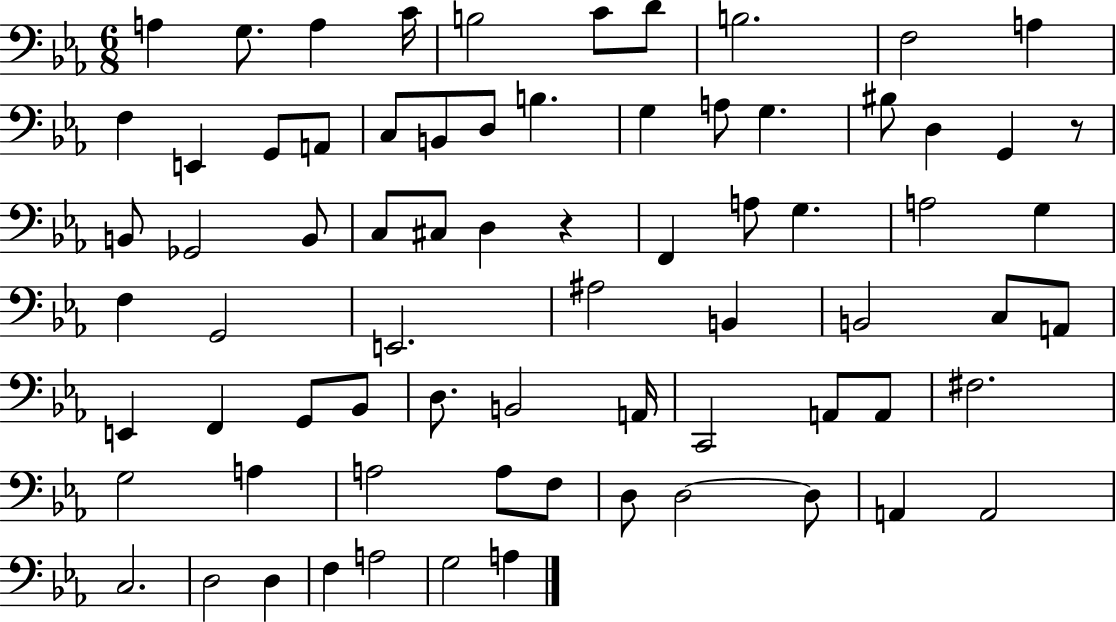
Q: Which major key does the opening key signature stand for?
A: Eb major